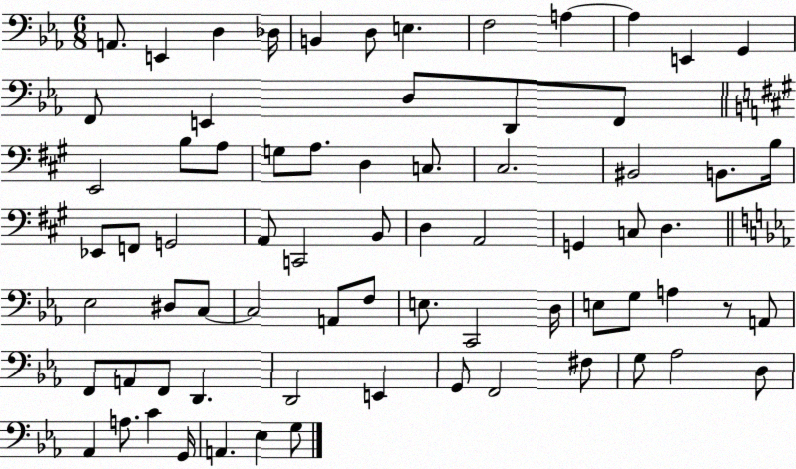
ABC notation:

X:1
T:
M:6/8
L:1/8
K:Eb clef=bass
=A,,3/2 =E,,2 D,2 _D,/2 | =B,,2 D, =E,3 | F,4 =A,2- | =A,2 =E,,2 G,,2 |
F,, =E,,2 D, D,, F,, ||
K:A clef=bass
E,,4 B, A, | =G, A,3/2 D,2 =C,3/2 | C,6 | ^B,,4 =B,,3/2 =B,/2 |
_E,, =F,, =G,,4 | A,, =C,,4 B,, | D,2 A,,4 | =G,,2 =C, D,3 ||
K:Eb clef=bass
E,4 ^D, C,- | C,4 =A,, F, | =E,3/2 C,,4 D,/2 | =E, G, =A,2 z =A,, |
F,, =A,, F,, D,,3 | D,,4 =E,,2 | G,, F,,4 ^F, | G, A,4 D, |
A,,2 =A,3/2 C2 G,,/2 | =A,,3 E,2 G, |]